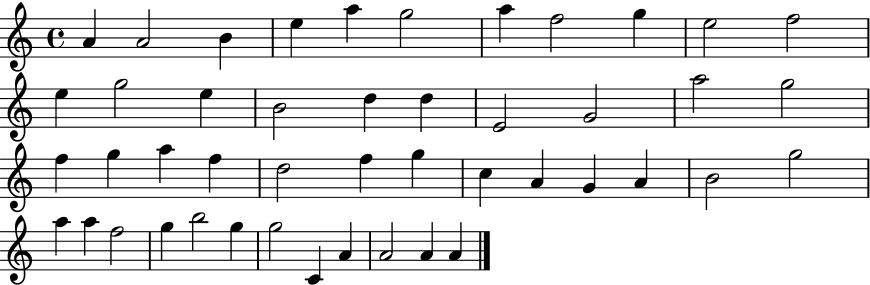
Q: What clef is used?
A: treble